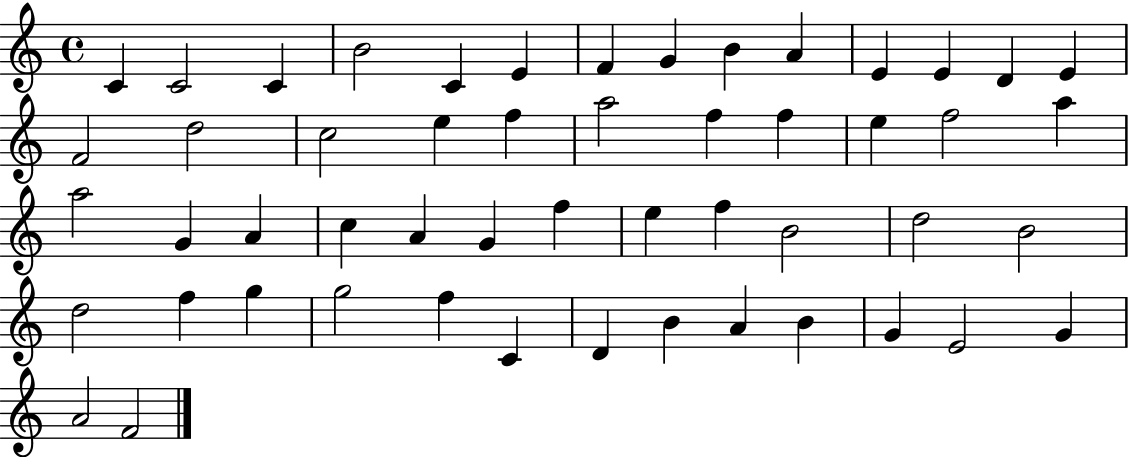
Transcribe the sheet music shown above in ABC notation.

X:1
T:
M:C
L:1/8
K:C
C2 C4 C2 | B4 C2 E2 | F2 G2 B2 A2 | E2 E2 D2 E2 |
F4 d4 | c4 e2 f2 | a4 f2 f2 | e2 f4 a2 |
a4 G2 A2 | c2 A2 G2 f2 | e2 f2 B4 | d4 B4 |
d4 f2 g2 | g4 f2 C2 | D2 B2 A2 B2 | G2 E4 G2 |
A4 F4 |]